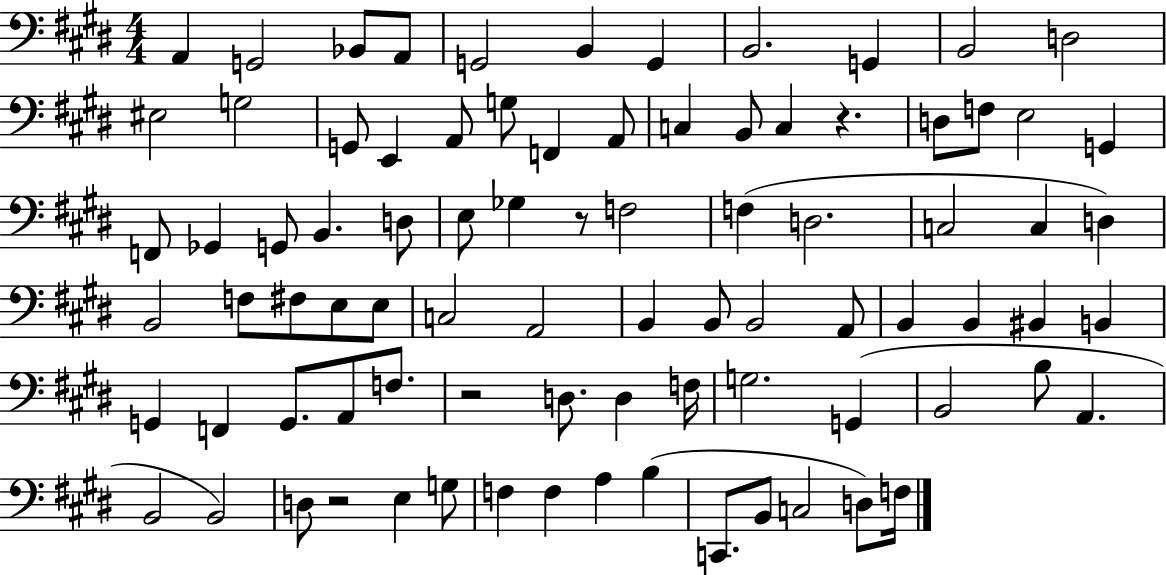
{
  \clef bass
  \numericTimeSignature
  \time 4/4
  \key e \major
  a,4 g,2 bes,8 a,8 | g,2 b,4 g,4 | b,2. g,4 | b,2 d2 | \break eis2 g2 | g,8 e,4 a,8 g8 f,4 a,8 | c4 b,8 c4 r4. | d8 f8 e2 g,4 | \break f,8 ges,4 g,8 b,4. d8 | e8 ges4 r8 f2 | f4( d2. | c2 c4 d4) | \break b,2 f8 fis8 e8 e8 | c2 a,2 | b,4 b,8 b,2 a,8 | b,4 b,4 bis,4 b,4 | \break g,4 f,4 g,8. a,8 f8. | r2 d8. d4 f16 | g2. g,4( | b,2 b8 a,4. | \break b,2 b,2) | d8 r2 e4 g8 | f4 f4 a4 b4( | c,8. b,8 c2 d8) f16 | \break \bar "|."
}